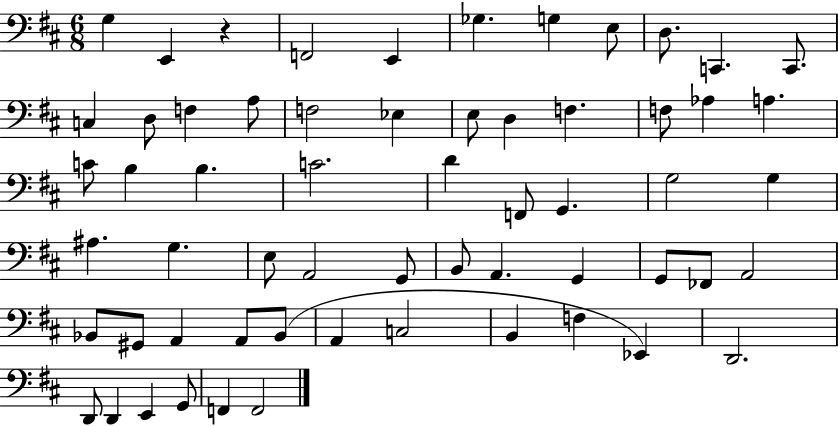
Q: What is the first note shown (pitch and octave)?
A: G3